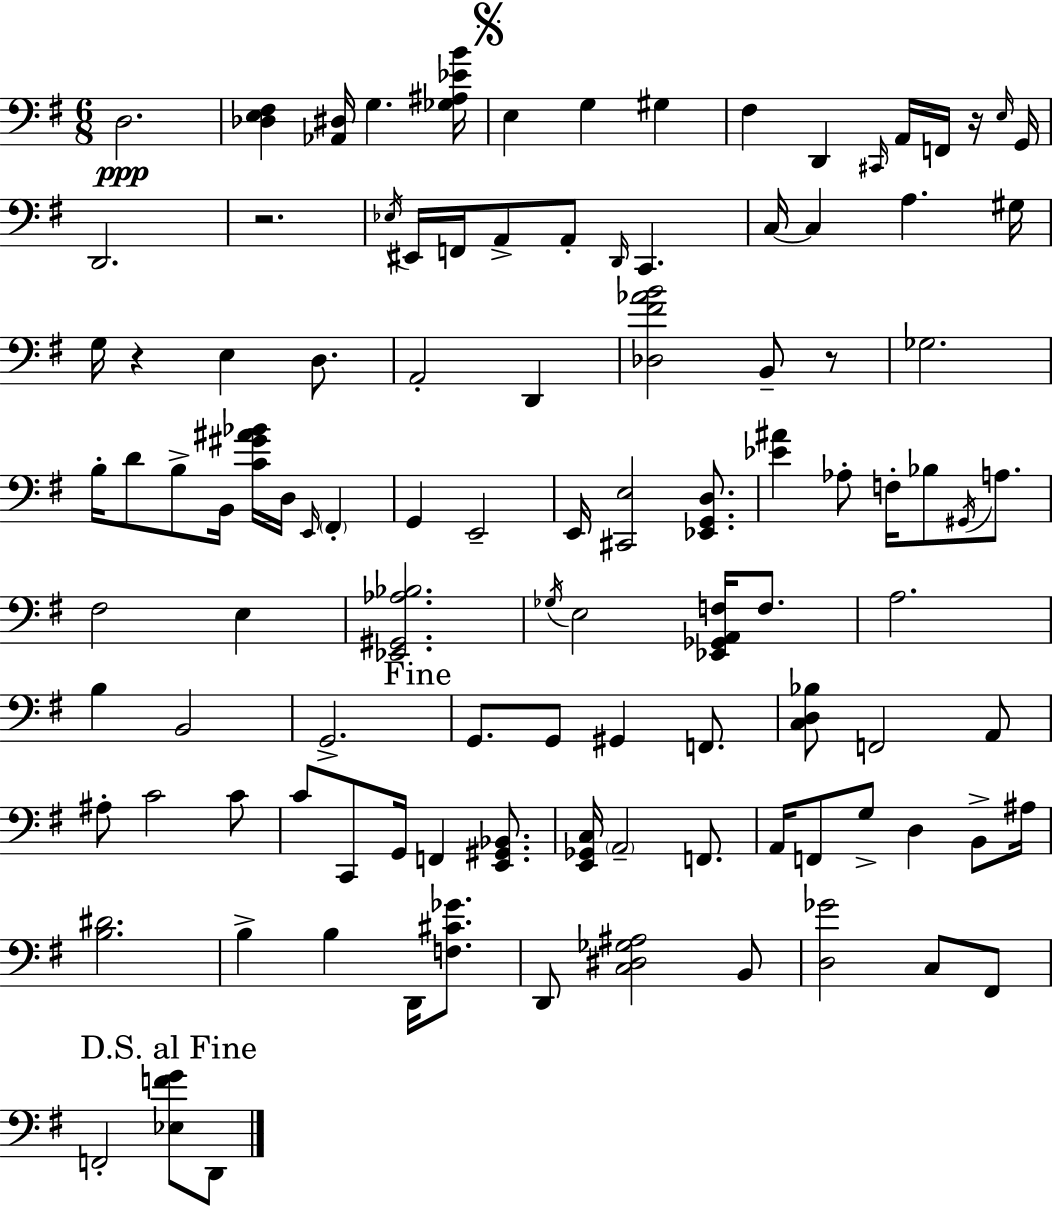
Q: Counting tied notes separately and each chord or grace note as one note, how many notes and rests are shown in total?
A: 107